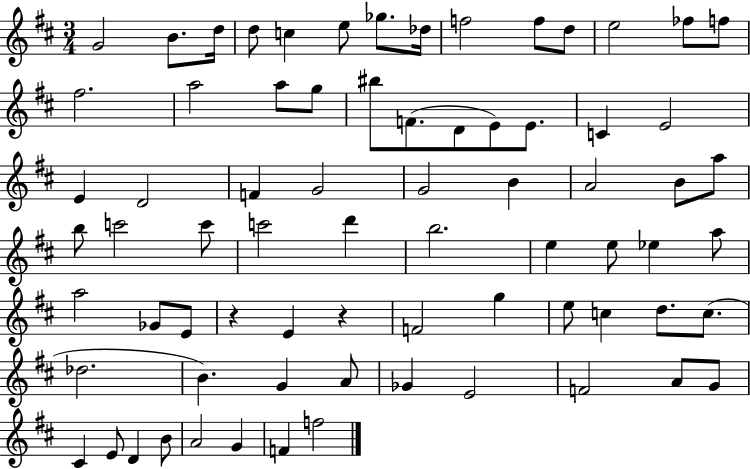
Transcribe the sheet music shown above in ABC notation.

X:1
T:
M:3/4
L:1/8
K:D
G4 B3/2 d/2 | d =c2 e _g3/2 _d/2 | =f4 =f d | e4 _f =f |
f6 | a4 a g | ^b (=F3/2 D E) E3/2 | =C2 E4 |
E2 D4 | =F2 G4 | G4 B2 | A4 B a |
b =c'4 =c' | =c'4 d'2 | b6 | e2 e _e2 a |
a4 _G E | z2 E2 z2 | =F4 g2 | e =c2 d3/2 (=c3/2 |
_d6 | B3) G2 A | _G2 E4 | =F4 A G |
C2 E D2 B | A4 G2 | =F2 =f4 |]